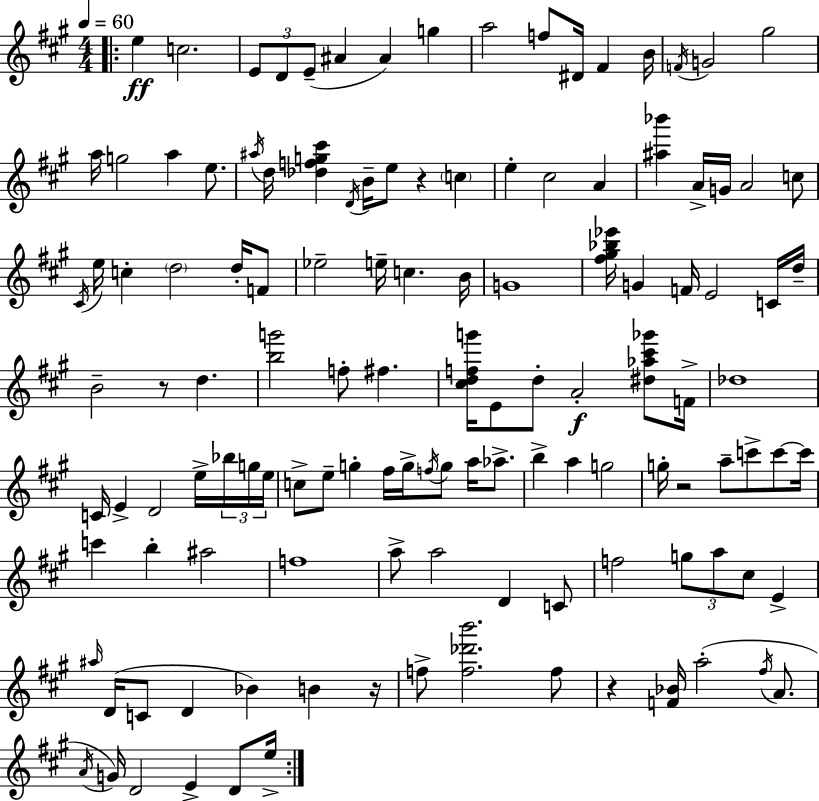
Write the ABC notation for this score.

X:1
T:
M:4/4
L:1/8
Q:1/4=60
K:A
|: !ff!e2 =c6 | (3E D (!tenuto!E ^A2 ^A2) =g2 | a4 =f ^D/2 ^F2 B/2 | {/=F/2} =G4 ^g4 |
a/2 =g4 a2 e3/2 | {/^a/2} d/2 [_d=f=gc']2 {/=D/2} !tenuto!B/2 e z2 =c2 | .e2 c4 A2 | [^a_b']2 !accent!=A/2 =G/2 =A4 =c |
{/C/2} e/2 .=c2 d4 .d/2 =F | !tenuto!_e4 !tenuto!=e/2 =c3 B/2 | =G8 | [fg_b_e']/2 =G2 =F/2 =E4 =C/2 !tenuto!d/2 |
!tenuto!B4 z d3 | [b=g']4 .=f ^f3 | [cd=f=g']/2 E .d !f!.A4 [^d_ac'_g'] !accent!=F/2 | _d8 |
=C/2 !accent!E2 D4 !accent!e/2 (3_b/2 =g/2 e/2 | !accent!=c !tenuto!e .=g2 f/2 !accent!=g/2 {/=f/2} =g a/2 !accent!_a3/2 | !accent!b2 a2 =g4 | .=g/2 z4 !tenuto!a !accent!=c' =c'- =c'/2 |
=c'2 .b2 ^a4 | =f8 | !accent!a a4 D2 =C | =f4 (3=g a c !accent!E2 |
{^a/2} (D/2 =C D2 _B2) =B2 z/2 | !accent!=f [=f_d'b']6 =f | z2 [=F_B]/2 (.a4 {/^f/2} A3/2 | {/A/2} =G/2) D4 !accent!E2 D !accent!e/2 :|